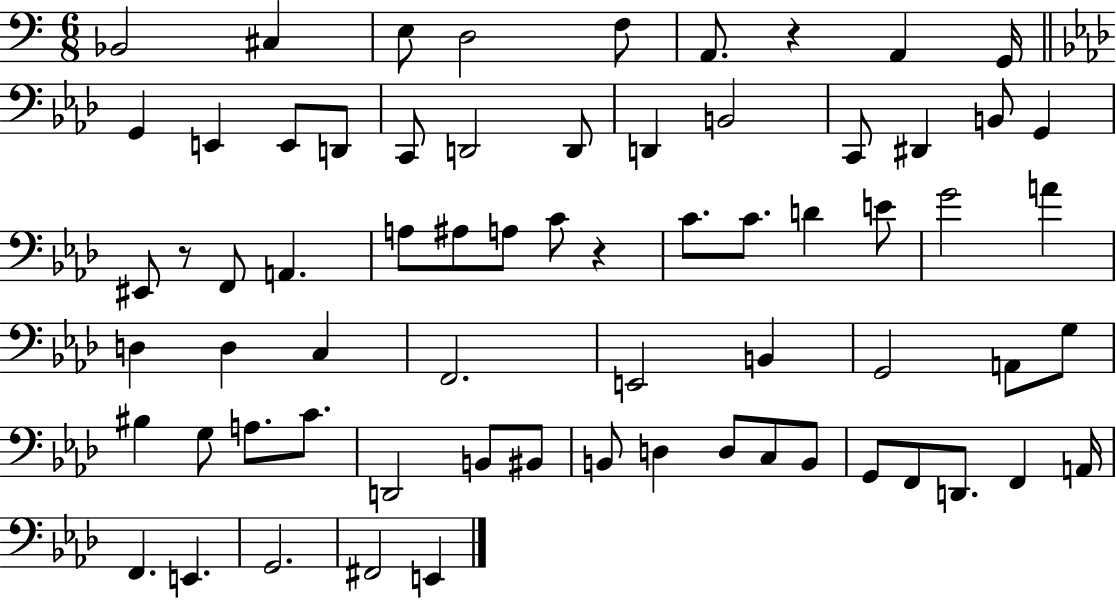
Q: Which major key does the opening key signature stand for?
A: C major